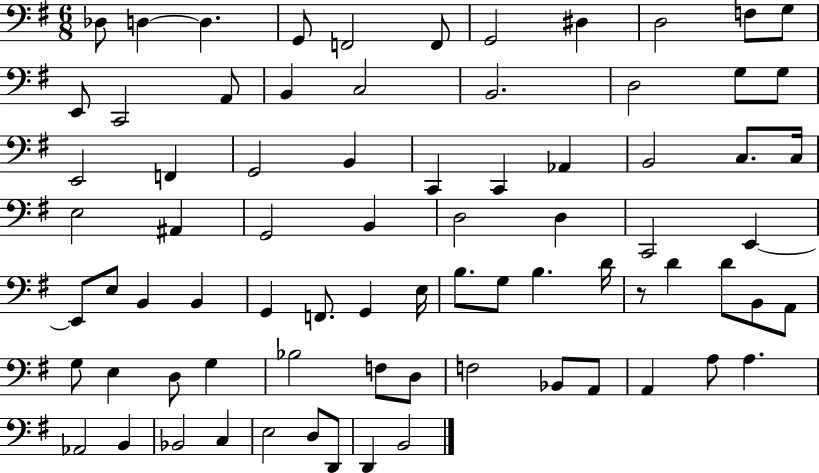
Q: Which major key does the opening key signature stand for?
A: G major